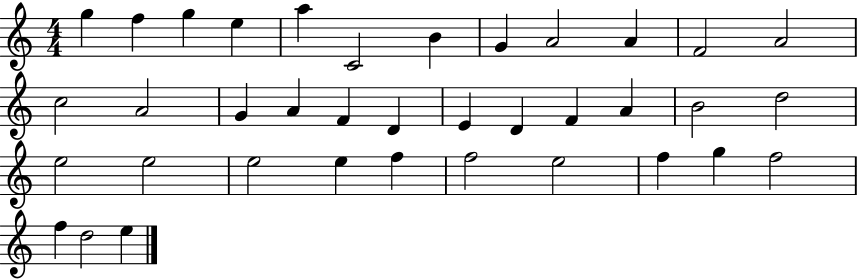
{
  \clef treble
  \numericTimeSignature
  \time 4/4
  \key c \major
  g''4 f''4 g''4 e''4 | a''4 c'2 b'4 | g'4 a'2 a'4 | f'2 a'2 | \break c''2 a'2 | g'4 a'4 f'4 d'4 | e'4 d'4 f'4 a'4 | b'2 d''2 | \break e''2 e''2 | e''2 e''4 f''4 | f''2 e''2 | f''4 g''4 f''2 | \break f''4 d''2 e''4 | \bar "|."
}